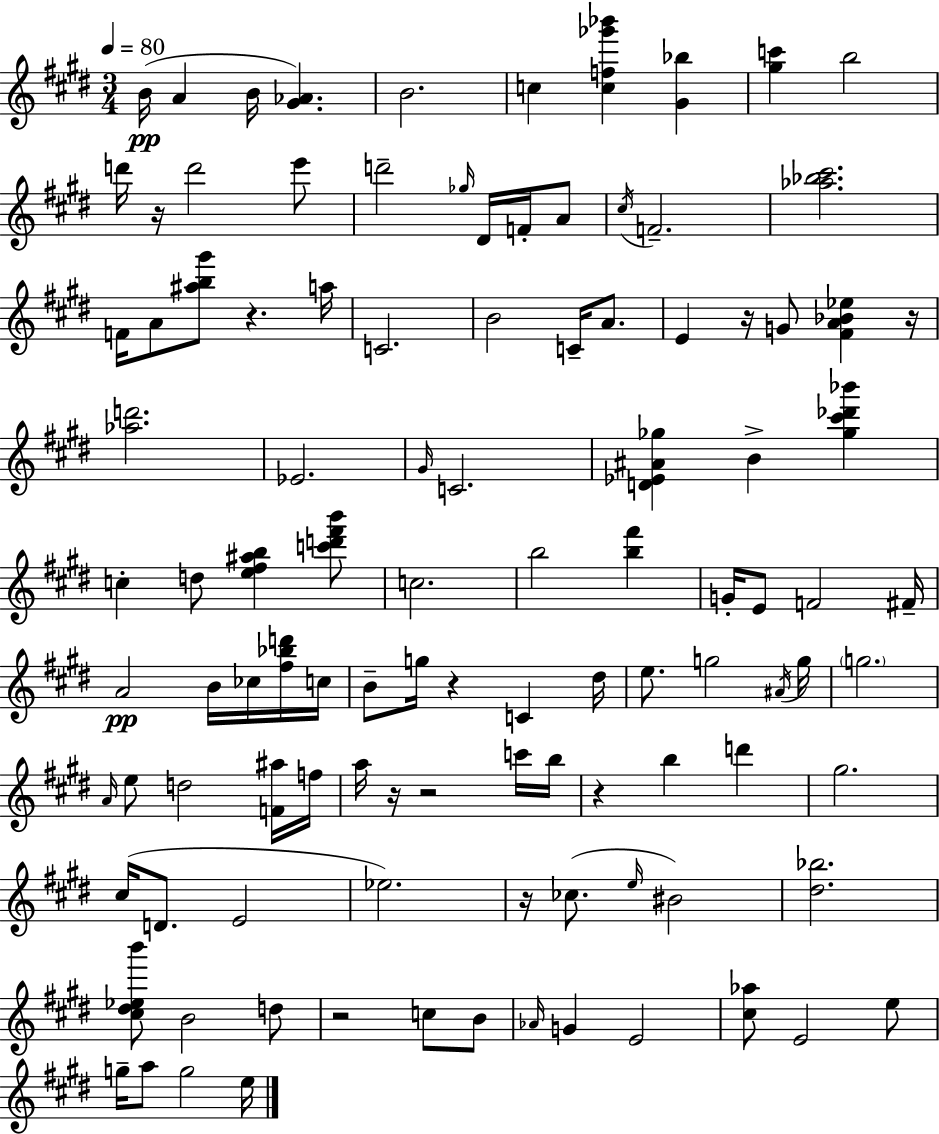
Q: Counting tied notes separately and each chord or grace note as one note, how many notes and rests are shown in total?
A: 108